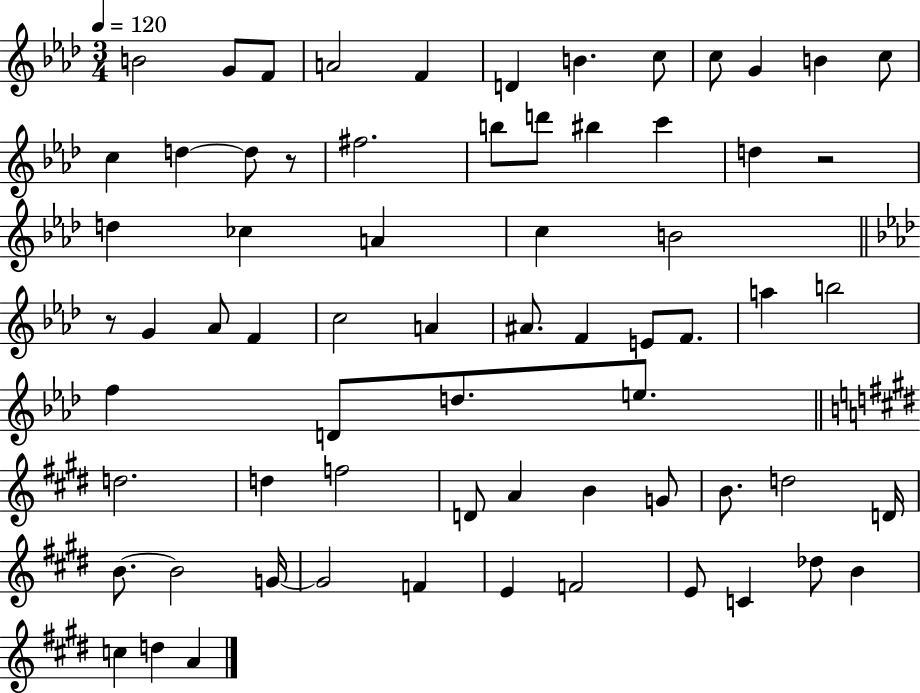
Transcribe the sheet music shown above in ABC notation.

X:1
T:
M:3/4
L:1/8
Q:1/4=120
K:Ab
=B4 G F | =A4 F2 | =D2 =B3 c | c G2 =B2 c |
c2 =d2- =d z | ^f6 | =b =d' ^b2 c'2 | =d2 z4 |
=d2 _c2 =A2 | c2 =B4 ||
K:Fm
z G2 A F2 | c4 =A2 | ^A3/2 F2 =E F3/2 | =a2 =b4 |
f2 =D =d3/2 =e3/2 ||
K:E
=d6 | =d2 =f4 | =D A2 B2 =G | B3/2 =d4 =D/2 |
B3/2- B4 =G/2- | =G4 =F2 | E2 =F4 | E =C2 _d B2 |
=c2 =d2 A2 |]